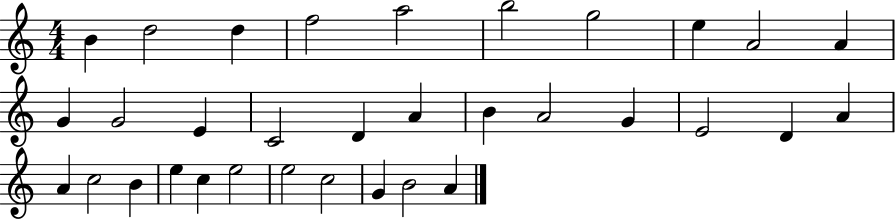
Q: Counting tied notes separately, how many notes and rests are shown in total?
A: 33